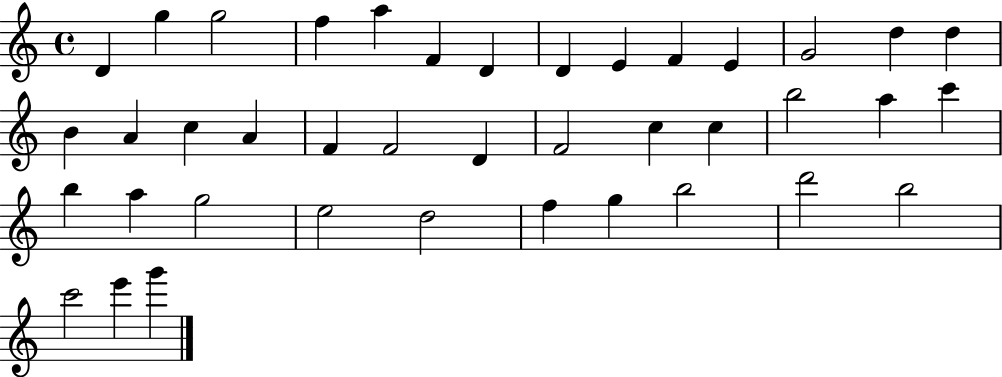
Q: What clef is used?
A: treble